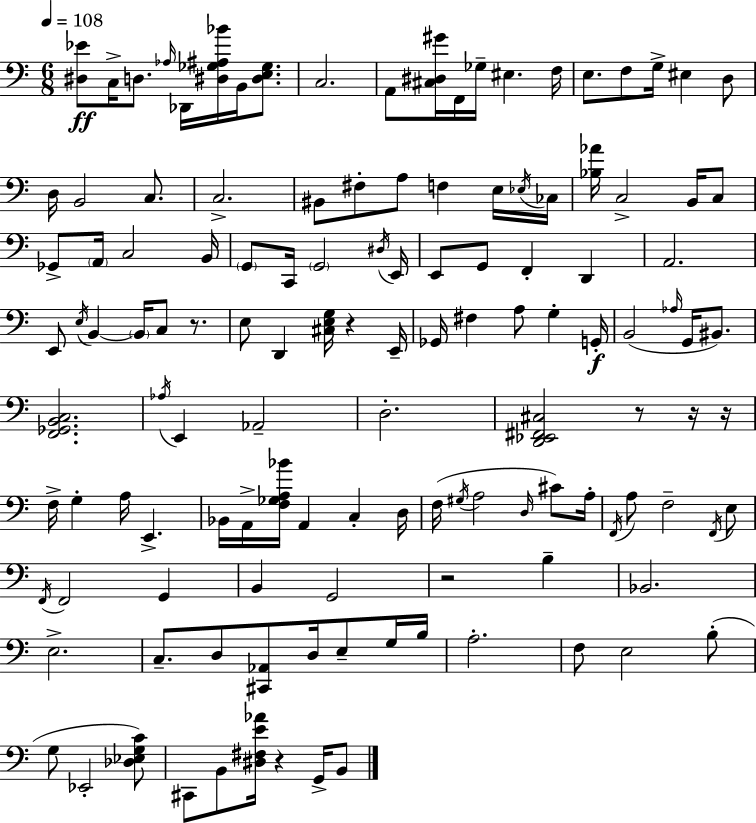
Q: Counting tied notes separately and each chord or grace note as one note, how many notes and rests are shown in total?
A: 128